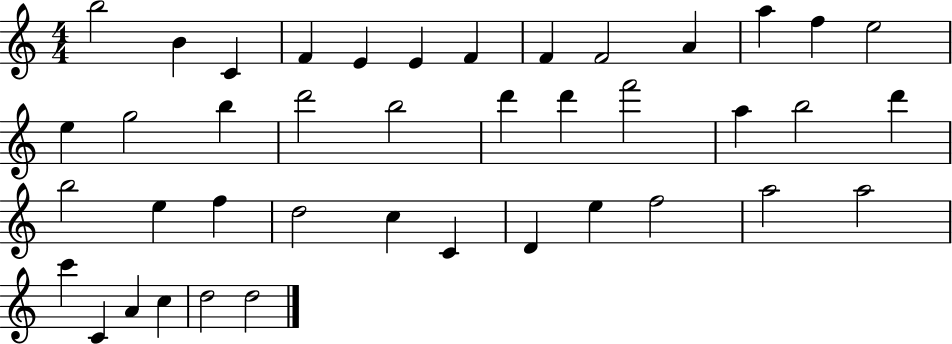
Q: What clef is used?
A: treble